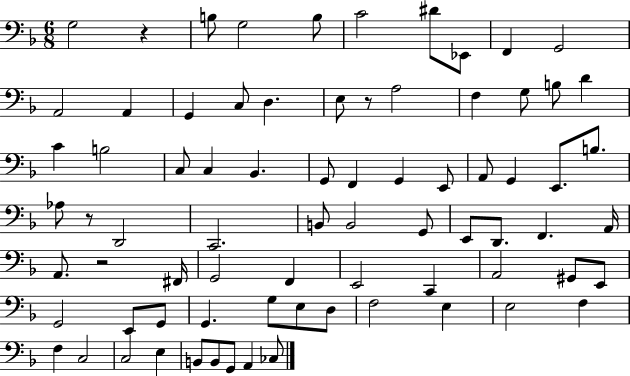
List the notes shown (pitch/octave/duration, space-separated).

G3/h R/q B3/e G3/h B3/e C4/h D#4/e Eb2/e F2/q G2/h A2/h A2/q G2/q C3/e D3/q. E3/e R/e A3/h F3/q G3/e B3/e D4/q C4/q B3/h C3/e C3/q Bb2/q. G2/e F2/q G2/q E2/e A2/e G2/q E2/e. B3/e. Ab3/e R/e D2/h C2/h. B2/e B2/h G2/e E2/e D2/e. F2/q. A2/s A2/e. R/h F#2/s G2/h F2/q E2/h C2/q A2/h G#2/e E2/e G2/h E2/e G2/e G2/q. G3/e E3/e D3/e F3/h E3/q E3/h F3/q F3/q C3/h C3/h E3/q B2/e B2/e G2/e A2/q Cb3/e